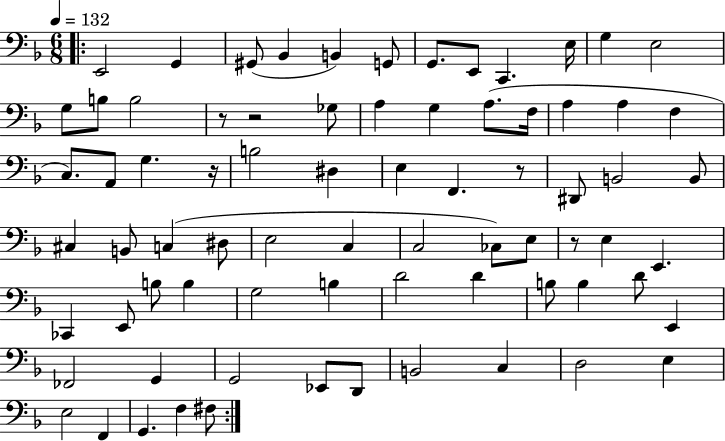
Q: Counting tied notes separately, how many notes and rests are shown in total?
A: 75